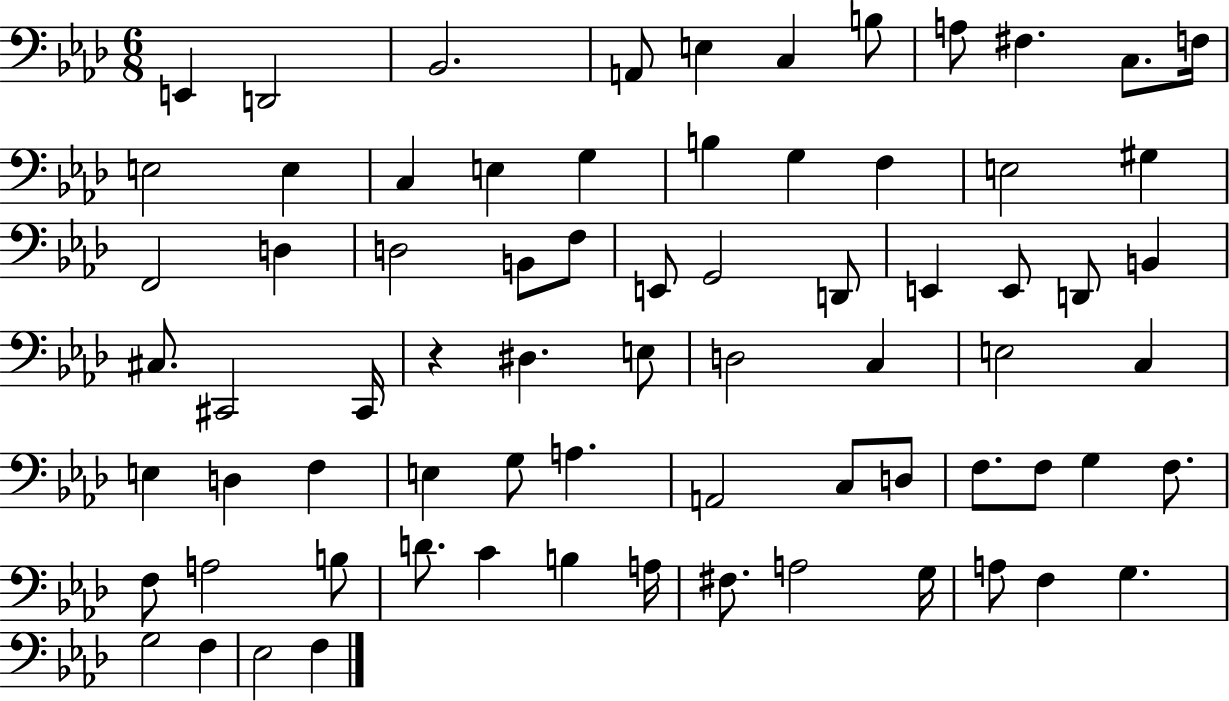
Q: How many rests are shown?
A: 1